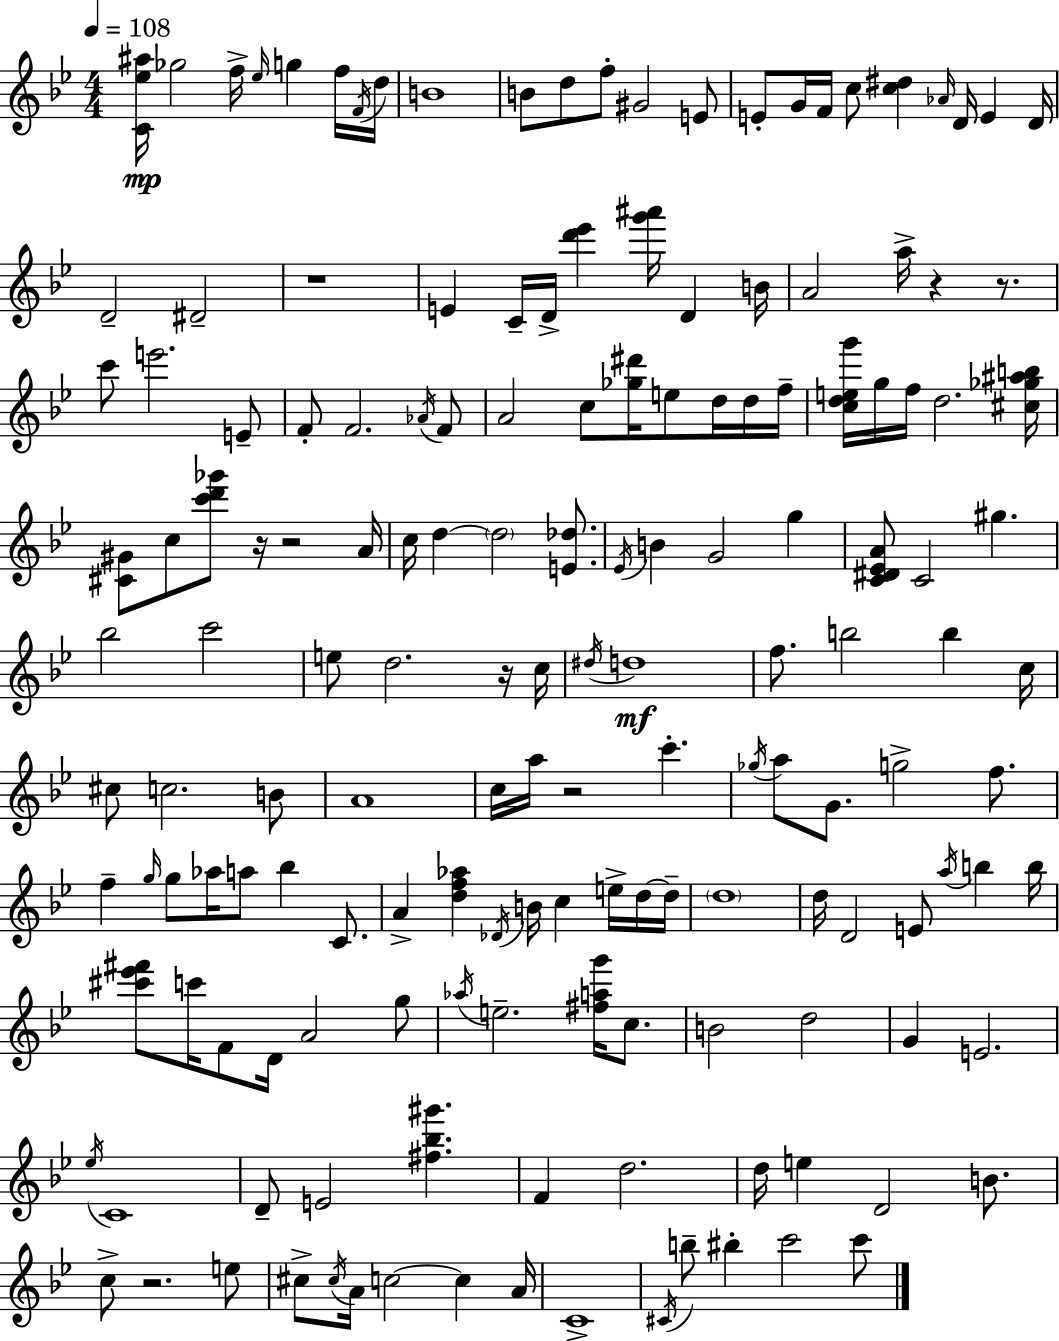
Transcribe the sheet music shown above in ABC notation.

X:1
T:
M:4/4
L:1/8
Q:1/4=108
K:Gm
!mp![Ce^a]/2 _g4 !accent!f/2 {e/2} =g2 f/2 {/F/2} d/2 | =B8 | =B d .f ^G4 =E | .=E G/2 F/2 c [c^d]2 {_A/2} =D/2 =E2 =D/2 |
!tenuto!D4 !tenuto!^D4 | z8 | =E2 !tenuto!C/2 !accent!D/2 [d'_e']2 [g'^a']/2 D2 =B/2 | A4 !accent!a/2 z2 z3/2 |
c' =e'6 !tenuto!=E | .F F6 {/_A/2} F | A4 c [_g^d']/2 =e =d/2 =d/2 !tenuto!f/2 | [cd=eg']/2 g/2 f/2 d6 [^c_g^a=b]/2 |
[^C^G] =c [=c'd'_g'] z/2 z4 A/2 | c/2 d2- d4 [=E_d]3/2 | {/E/2} =B2 G4 g2 | [C^DEA] C4 ^g3 |
b4 c'4 | =e d6 z/2 c/2 | {/^d/2} !mf!=d8 | f3/2 =b4 =b2 c/2 |
^c =c6 =B | A8 | c/2 a/2 z4 .c'3 | {/_g/2} a =G3/2 !accent!=g4 f3/2 |
!tenuto!f2 {g/2} g _a/2 =a b2 C3/2 | !accent!A2 [df_a]2 {/_D/2} =B/2 c2 !accent!=e/2 =d/2- !tenuto!=d/2 | d8 | d/2 D4 =E {/a/2} =b2 =b/2 |
[^c'e'^f'] =c'/2 =F D/2 A4 g | {/_a/2} !tenuto!=e6 [^f=ag']/2 c3/2 | =B4 d4 | G2 =E6 |
{/e/2} C8 | !tenuto!D =E4 [^fb^g']3 | F2 d6 | d/2 =e2 D4 =B3/2 |
!accent!c z6 =e | !accent!^c {/^c/2} A/2 =c4- =c2 A/2 | !accent!C8 | {/^C/2} !tenuto!=b .^b2 =c'4 =c' |]